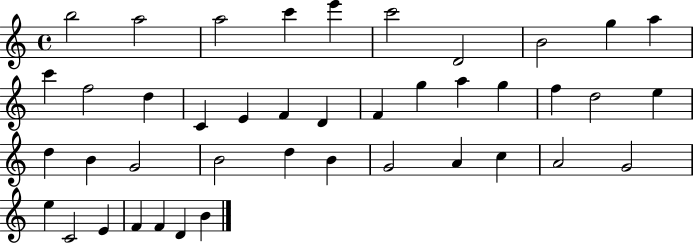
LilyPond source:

{
  \clef treble
  \time 4/4
  \defaultTimeSignature
  \key c \major
  b''2 a''2 | a''2 c'''4 e'''4 | c'''2 d'2 | b'2 g''4 a''4 | \break c'''4 f''2 d''4 | c'4 e'4 f'4 d'4 | f'4 g''4 a''4 g''4 | f''4 d''2 e''4 | \break d''4 b'4 g'2 | b'2 d''4 b'4 | g'2 a'4 c''4 | a'2 g'2 | \break e''4 c'2 e'4 | f'4 f'4 d'4 b'4 | \bar "|."
}